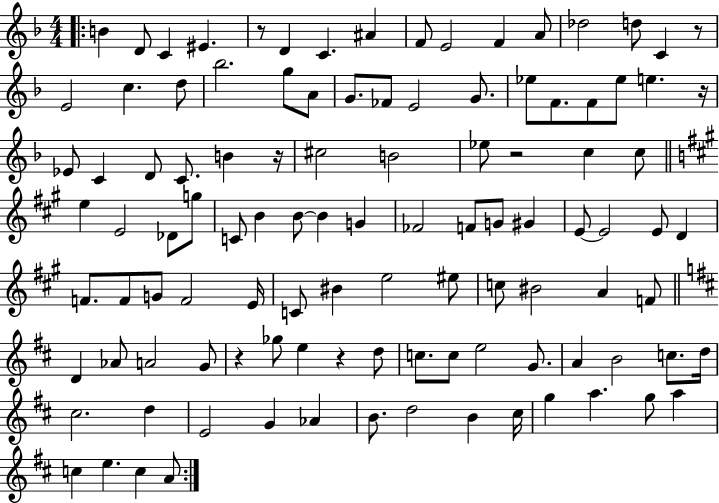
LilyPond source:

{
  \clef treble
  \numericTimeSignature
  \time 4/4
  \key f \major
  \repeat volta 2 { \bar ".|:" b'4 d'8 c'4 eis'4. | r8 d'4 c'4. ais'4 | f'8 e'2 f'4 a'8 | des''2 d''8 c'4 r8 | \break e'2 c''4. d''8 | bes''2. g''8 a'8 | g'8. fes'8 e'2 g'8. | ees''8 f'8. f'8 ees''8 e''4. r16 | \break ees'8 c'4 d'8 c'8. b'4 r16 | cis''2 b'2 | ees''8 r2 c''4 c''8 | \bar "||" \break \key a \major e''4 e'2 des'8 g''8 | c'8 b'4 b'8~ b'4 g'4 | fes'2 f'8 g'8 gis'4 | e'8~ e'2 e'8 d'4 | \break f'8. f'8 g'8 f'2 e'16 | c'8 bis'4 e''2 eis''8 | c''8 bis'2 a'4 f'8 | \bar "||" \break \key b \minor d'4 aes'8 a'2 g'8 | r4 ges''8 e''4 r4 d''8 | c''8. c''8 e''2 g'8. | a'4 b'2 c''8. d''16 | \break cis''2. d''4 | e'2 g'4 aes'4 | b'8. d''2 b'4 cis''16 | g''4 a''4. g''8 a''4 | \break c''4 e''4. c''4 a'8 | }
}